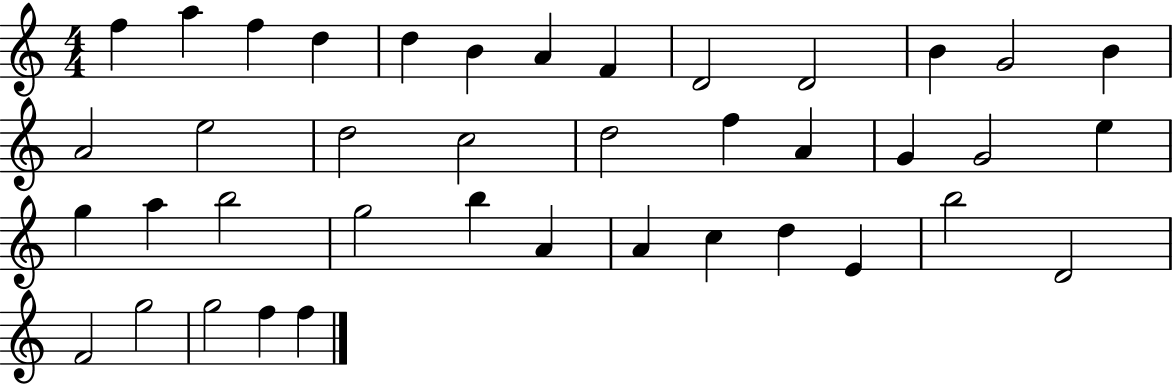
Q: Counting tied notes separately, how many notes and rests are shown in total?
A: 40